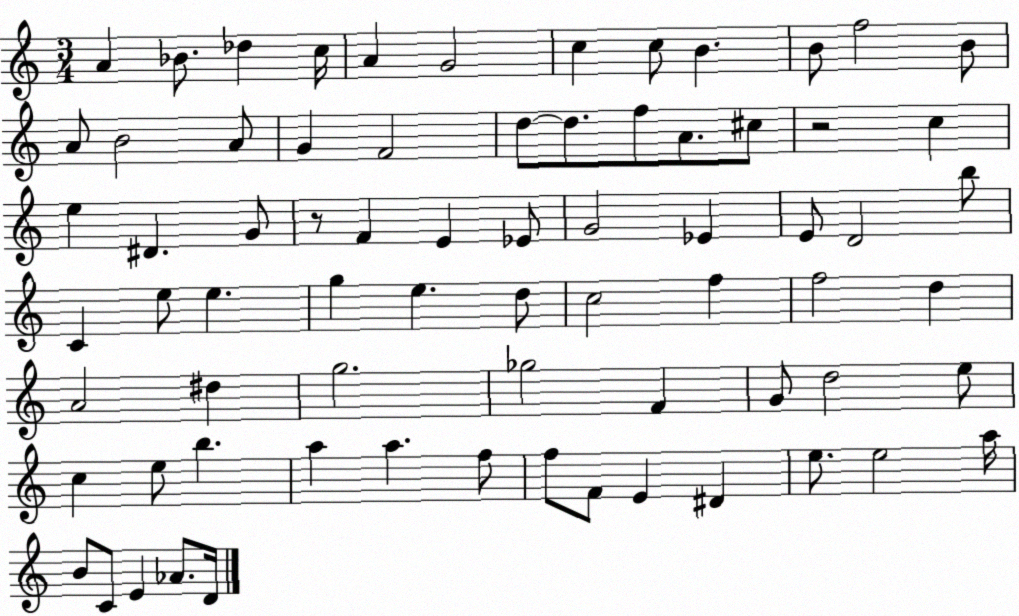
X:1
T:
M:3/4
L:1/8
K:C
A2 _B3/2 _d2 c/2 | A2 G4 | c2 c B3 | B f4 B |
A B4 A | G2 F4 | d- d3/2 f A3/2 ^c | z4 c2 |
e2 ^D3 G | z F2 E2 _E | G4 _E2 | E D4 b |
C2 e e3 | g2 e3 d | c4 f2 | f4 d2 |
A4 ^d2 | g6 | _g4 F2 | G d4 e |
c2 e b3 | a2 a3 f | f F E2 ^D2 | e3/2 e4 a/2 |
B C E2 _A3/2 D/2 |]